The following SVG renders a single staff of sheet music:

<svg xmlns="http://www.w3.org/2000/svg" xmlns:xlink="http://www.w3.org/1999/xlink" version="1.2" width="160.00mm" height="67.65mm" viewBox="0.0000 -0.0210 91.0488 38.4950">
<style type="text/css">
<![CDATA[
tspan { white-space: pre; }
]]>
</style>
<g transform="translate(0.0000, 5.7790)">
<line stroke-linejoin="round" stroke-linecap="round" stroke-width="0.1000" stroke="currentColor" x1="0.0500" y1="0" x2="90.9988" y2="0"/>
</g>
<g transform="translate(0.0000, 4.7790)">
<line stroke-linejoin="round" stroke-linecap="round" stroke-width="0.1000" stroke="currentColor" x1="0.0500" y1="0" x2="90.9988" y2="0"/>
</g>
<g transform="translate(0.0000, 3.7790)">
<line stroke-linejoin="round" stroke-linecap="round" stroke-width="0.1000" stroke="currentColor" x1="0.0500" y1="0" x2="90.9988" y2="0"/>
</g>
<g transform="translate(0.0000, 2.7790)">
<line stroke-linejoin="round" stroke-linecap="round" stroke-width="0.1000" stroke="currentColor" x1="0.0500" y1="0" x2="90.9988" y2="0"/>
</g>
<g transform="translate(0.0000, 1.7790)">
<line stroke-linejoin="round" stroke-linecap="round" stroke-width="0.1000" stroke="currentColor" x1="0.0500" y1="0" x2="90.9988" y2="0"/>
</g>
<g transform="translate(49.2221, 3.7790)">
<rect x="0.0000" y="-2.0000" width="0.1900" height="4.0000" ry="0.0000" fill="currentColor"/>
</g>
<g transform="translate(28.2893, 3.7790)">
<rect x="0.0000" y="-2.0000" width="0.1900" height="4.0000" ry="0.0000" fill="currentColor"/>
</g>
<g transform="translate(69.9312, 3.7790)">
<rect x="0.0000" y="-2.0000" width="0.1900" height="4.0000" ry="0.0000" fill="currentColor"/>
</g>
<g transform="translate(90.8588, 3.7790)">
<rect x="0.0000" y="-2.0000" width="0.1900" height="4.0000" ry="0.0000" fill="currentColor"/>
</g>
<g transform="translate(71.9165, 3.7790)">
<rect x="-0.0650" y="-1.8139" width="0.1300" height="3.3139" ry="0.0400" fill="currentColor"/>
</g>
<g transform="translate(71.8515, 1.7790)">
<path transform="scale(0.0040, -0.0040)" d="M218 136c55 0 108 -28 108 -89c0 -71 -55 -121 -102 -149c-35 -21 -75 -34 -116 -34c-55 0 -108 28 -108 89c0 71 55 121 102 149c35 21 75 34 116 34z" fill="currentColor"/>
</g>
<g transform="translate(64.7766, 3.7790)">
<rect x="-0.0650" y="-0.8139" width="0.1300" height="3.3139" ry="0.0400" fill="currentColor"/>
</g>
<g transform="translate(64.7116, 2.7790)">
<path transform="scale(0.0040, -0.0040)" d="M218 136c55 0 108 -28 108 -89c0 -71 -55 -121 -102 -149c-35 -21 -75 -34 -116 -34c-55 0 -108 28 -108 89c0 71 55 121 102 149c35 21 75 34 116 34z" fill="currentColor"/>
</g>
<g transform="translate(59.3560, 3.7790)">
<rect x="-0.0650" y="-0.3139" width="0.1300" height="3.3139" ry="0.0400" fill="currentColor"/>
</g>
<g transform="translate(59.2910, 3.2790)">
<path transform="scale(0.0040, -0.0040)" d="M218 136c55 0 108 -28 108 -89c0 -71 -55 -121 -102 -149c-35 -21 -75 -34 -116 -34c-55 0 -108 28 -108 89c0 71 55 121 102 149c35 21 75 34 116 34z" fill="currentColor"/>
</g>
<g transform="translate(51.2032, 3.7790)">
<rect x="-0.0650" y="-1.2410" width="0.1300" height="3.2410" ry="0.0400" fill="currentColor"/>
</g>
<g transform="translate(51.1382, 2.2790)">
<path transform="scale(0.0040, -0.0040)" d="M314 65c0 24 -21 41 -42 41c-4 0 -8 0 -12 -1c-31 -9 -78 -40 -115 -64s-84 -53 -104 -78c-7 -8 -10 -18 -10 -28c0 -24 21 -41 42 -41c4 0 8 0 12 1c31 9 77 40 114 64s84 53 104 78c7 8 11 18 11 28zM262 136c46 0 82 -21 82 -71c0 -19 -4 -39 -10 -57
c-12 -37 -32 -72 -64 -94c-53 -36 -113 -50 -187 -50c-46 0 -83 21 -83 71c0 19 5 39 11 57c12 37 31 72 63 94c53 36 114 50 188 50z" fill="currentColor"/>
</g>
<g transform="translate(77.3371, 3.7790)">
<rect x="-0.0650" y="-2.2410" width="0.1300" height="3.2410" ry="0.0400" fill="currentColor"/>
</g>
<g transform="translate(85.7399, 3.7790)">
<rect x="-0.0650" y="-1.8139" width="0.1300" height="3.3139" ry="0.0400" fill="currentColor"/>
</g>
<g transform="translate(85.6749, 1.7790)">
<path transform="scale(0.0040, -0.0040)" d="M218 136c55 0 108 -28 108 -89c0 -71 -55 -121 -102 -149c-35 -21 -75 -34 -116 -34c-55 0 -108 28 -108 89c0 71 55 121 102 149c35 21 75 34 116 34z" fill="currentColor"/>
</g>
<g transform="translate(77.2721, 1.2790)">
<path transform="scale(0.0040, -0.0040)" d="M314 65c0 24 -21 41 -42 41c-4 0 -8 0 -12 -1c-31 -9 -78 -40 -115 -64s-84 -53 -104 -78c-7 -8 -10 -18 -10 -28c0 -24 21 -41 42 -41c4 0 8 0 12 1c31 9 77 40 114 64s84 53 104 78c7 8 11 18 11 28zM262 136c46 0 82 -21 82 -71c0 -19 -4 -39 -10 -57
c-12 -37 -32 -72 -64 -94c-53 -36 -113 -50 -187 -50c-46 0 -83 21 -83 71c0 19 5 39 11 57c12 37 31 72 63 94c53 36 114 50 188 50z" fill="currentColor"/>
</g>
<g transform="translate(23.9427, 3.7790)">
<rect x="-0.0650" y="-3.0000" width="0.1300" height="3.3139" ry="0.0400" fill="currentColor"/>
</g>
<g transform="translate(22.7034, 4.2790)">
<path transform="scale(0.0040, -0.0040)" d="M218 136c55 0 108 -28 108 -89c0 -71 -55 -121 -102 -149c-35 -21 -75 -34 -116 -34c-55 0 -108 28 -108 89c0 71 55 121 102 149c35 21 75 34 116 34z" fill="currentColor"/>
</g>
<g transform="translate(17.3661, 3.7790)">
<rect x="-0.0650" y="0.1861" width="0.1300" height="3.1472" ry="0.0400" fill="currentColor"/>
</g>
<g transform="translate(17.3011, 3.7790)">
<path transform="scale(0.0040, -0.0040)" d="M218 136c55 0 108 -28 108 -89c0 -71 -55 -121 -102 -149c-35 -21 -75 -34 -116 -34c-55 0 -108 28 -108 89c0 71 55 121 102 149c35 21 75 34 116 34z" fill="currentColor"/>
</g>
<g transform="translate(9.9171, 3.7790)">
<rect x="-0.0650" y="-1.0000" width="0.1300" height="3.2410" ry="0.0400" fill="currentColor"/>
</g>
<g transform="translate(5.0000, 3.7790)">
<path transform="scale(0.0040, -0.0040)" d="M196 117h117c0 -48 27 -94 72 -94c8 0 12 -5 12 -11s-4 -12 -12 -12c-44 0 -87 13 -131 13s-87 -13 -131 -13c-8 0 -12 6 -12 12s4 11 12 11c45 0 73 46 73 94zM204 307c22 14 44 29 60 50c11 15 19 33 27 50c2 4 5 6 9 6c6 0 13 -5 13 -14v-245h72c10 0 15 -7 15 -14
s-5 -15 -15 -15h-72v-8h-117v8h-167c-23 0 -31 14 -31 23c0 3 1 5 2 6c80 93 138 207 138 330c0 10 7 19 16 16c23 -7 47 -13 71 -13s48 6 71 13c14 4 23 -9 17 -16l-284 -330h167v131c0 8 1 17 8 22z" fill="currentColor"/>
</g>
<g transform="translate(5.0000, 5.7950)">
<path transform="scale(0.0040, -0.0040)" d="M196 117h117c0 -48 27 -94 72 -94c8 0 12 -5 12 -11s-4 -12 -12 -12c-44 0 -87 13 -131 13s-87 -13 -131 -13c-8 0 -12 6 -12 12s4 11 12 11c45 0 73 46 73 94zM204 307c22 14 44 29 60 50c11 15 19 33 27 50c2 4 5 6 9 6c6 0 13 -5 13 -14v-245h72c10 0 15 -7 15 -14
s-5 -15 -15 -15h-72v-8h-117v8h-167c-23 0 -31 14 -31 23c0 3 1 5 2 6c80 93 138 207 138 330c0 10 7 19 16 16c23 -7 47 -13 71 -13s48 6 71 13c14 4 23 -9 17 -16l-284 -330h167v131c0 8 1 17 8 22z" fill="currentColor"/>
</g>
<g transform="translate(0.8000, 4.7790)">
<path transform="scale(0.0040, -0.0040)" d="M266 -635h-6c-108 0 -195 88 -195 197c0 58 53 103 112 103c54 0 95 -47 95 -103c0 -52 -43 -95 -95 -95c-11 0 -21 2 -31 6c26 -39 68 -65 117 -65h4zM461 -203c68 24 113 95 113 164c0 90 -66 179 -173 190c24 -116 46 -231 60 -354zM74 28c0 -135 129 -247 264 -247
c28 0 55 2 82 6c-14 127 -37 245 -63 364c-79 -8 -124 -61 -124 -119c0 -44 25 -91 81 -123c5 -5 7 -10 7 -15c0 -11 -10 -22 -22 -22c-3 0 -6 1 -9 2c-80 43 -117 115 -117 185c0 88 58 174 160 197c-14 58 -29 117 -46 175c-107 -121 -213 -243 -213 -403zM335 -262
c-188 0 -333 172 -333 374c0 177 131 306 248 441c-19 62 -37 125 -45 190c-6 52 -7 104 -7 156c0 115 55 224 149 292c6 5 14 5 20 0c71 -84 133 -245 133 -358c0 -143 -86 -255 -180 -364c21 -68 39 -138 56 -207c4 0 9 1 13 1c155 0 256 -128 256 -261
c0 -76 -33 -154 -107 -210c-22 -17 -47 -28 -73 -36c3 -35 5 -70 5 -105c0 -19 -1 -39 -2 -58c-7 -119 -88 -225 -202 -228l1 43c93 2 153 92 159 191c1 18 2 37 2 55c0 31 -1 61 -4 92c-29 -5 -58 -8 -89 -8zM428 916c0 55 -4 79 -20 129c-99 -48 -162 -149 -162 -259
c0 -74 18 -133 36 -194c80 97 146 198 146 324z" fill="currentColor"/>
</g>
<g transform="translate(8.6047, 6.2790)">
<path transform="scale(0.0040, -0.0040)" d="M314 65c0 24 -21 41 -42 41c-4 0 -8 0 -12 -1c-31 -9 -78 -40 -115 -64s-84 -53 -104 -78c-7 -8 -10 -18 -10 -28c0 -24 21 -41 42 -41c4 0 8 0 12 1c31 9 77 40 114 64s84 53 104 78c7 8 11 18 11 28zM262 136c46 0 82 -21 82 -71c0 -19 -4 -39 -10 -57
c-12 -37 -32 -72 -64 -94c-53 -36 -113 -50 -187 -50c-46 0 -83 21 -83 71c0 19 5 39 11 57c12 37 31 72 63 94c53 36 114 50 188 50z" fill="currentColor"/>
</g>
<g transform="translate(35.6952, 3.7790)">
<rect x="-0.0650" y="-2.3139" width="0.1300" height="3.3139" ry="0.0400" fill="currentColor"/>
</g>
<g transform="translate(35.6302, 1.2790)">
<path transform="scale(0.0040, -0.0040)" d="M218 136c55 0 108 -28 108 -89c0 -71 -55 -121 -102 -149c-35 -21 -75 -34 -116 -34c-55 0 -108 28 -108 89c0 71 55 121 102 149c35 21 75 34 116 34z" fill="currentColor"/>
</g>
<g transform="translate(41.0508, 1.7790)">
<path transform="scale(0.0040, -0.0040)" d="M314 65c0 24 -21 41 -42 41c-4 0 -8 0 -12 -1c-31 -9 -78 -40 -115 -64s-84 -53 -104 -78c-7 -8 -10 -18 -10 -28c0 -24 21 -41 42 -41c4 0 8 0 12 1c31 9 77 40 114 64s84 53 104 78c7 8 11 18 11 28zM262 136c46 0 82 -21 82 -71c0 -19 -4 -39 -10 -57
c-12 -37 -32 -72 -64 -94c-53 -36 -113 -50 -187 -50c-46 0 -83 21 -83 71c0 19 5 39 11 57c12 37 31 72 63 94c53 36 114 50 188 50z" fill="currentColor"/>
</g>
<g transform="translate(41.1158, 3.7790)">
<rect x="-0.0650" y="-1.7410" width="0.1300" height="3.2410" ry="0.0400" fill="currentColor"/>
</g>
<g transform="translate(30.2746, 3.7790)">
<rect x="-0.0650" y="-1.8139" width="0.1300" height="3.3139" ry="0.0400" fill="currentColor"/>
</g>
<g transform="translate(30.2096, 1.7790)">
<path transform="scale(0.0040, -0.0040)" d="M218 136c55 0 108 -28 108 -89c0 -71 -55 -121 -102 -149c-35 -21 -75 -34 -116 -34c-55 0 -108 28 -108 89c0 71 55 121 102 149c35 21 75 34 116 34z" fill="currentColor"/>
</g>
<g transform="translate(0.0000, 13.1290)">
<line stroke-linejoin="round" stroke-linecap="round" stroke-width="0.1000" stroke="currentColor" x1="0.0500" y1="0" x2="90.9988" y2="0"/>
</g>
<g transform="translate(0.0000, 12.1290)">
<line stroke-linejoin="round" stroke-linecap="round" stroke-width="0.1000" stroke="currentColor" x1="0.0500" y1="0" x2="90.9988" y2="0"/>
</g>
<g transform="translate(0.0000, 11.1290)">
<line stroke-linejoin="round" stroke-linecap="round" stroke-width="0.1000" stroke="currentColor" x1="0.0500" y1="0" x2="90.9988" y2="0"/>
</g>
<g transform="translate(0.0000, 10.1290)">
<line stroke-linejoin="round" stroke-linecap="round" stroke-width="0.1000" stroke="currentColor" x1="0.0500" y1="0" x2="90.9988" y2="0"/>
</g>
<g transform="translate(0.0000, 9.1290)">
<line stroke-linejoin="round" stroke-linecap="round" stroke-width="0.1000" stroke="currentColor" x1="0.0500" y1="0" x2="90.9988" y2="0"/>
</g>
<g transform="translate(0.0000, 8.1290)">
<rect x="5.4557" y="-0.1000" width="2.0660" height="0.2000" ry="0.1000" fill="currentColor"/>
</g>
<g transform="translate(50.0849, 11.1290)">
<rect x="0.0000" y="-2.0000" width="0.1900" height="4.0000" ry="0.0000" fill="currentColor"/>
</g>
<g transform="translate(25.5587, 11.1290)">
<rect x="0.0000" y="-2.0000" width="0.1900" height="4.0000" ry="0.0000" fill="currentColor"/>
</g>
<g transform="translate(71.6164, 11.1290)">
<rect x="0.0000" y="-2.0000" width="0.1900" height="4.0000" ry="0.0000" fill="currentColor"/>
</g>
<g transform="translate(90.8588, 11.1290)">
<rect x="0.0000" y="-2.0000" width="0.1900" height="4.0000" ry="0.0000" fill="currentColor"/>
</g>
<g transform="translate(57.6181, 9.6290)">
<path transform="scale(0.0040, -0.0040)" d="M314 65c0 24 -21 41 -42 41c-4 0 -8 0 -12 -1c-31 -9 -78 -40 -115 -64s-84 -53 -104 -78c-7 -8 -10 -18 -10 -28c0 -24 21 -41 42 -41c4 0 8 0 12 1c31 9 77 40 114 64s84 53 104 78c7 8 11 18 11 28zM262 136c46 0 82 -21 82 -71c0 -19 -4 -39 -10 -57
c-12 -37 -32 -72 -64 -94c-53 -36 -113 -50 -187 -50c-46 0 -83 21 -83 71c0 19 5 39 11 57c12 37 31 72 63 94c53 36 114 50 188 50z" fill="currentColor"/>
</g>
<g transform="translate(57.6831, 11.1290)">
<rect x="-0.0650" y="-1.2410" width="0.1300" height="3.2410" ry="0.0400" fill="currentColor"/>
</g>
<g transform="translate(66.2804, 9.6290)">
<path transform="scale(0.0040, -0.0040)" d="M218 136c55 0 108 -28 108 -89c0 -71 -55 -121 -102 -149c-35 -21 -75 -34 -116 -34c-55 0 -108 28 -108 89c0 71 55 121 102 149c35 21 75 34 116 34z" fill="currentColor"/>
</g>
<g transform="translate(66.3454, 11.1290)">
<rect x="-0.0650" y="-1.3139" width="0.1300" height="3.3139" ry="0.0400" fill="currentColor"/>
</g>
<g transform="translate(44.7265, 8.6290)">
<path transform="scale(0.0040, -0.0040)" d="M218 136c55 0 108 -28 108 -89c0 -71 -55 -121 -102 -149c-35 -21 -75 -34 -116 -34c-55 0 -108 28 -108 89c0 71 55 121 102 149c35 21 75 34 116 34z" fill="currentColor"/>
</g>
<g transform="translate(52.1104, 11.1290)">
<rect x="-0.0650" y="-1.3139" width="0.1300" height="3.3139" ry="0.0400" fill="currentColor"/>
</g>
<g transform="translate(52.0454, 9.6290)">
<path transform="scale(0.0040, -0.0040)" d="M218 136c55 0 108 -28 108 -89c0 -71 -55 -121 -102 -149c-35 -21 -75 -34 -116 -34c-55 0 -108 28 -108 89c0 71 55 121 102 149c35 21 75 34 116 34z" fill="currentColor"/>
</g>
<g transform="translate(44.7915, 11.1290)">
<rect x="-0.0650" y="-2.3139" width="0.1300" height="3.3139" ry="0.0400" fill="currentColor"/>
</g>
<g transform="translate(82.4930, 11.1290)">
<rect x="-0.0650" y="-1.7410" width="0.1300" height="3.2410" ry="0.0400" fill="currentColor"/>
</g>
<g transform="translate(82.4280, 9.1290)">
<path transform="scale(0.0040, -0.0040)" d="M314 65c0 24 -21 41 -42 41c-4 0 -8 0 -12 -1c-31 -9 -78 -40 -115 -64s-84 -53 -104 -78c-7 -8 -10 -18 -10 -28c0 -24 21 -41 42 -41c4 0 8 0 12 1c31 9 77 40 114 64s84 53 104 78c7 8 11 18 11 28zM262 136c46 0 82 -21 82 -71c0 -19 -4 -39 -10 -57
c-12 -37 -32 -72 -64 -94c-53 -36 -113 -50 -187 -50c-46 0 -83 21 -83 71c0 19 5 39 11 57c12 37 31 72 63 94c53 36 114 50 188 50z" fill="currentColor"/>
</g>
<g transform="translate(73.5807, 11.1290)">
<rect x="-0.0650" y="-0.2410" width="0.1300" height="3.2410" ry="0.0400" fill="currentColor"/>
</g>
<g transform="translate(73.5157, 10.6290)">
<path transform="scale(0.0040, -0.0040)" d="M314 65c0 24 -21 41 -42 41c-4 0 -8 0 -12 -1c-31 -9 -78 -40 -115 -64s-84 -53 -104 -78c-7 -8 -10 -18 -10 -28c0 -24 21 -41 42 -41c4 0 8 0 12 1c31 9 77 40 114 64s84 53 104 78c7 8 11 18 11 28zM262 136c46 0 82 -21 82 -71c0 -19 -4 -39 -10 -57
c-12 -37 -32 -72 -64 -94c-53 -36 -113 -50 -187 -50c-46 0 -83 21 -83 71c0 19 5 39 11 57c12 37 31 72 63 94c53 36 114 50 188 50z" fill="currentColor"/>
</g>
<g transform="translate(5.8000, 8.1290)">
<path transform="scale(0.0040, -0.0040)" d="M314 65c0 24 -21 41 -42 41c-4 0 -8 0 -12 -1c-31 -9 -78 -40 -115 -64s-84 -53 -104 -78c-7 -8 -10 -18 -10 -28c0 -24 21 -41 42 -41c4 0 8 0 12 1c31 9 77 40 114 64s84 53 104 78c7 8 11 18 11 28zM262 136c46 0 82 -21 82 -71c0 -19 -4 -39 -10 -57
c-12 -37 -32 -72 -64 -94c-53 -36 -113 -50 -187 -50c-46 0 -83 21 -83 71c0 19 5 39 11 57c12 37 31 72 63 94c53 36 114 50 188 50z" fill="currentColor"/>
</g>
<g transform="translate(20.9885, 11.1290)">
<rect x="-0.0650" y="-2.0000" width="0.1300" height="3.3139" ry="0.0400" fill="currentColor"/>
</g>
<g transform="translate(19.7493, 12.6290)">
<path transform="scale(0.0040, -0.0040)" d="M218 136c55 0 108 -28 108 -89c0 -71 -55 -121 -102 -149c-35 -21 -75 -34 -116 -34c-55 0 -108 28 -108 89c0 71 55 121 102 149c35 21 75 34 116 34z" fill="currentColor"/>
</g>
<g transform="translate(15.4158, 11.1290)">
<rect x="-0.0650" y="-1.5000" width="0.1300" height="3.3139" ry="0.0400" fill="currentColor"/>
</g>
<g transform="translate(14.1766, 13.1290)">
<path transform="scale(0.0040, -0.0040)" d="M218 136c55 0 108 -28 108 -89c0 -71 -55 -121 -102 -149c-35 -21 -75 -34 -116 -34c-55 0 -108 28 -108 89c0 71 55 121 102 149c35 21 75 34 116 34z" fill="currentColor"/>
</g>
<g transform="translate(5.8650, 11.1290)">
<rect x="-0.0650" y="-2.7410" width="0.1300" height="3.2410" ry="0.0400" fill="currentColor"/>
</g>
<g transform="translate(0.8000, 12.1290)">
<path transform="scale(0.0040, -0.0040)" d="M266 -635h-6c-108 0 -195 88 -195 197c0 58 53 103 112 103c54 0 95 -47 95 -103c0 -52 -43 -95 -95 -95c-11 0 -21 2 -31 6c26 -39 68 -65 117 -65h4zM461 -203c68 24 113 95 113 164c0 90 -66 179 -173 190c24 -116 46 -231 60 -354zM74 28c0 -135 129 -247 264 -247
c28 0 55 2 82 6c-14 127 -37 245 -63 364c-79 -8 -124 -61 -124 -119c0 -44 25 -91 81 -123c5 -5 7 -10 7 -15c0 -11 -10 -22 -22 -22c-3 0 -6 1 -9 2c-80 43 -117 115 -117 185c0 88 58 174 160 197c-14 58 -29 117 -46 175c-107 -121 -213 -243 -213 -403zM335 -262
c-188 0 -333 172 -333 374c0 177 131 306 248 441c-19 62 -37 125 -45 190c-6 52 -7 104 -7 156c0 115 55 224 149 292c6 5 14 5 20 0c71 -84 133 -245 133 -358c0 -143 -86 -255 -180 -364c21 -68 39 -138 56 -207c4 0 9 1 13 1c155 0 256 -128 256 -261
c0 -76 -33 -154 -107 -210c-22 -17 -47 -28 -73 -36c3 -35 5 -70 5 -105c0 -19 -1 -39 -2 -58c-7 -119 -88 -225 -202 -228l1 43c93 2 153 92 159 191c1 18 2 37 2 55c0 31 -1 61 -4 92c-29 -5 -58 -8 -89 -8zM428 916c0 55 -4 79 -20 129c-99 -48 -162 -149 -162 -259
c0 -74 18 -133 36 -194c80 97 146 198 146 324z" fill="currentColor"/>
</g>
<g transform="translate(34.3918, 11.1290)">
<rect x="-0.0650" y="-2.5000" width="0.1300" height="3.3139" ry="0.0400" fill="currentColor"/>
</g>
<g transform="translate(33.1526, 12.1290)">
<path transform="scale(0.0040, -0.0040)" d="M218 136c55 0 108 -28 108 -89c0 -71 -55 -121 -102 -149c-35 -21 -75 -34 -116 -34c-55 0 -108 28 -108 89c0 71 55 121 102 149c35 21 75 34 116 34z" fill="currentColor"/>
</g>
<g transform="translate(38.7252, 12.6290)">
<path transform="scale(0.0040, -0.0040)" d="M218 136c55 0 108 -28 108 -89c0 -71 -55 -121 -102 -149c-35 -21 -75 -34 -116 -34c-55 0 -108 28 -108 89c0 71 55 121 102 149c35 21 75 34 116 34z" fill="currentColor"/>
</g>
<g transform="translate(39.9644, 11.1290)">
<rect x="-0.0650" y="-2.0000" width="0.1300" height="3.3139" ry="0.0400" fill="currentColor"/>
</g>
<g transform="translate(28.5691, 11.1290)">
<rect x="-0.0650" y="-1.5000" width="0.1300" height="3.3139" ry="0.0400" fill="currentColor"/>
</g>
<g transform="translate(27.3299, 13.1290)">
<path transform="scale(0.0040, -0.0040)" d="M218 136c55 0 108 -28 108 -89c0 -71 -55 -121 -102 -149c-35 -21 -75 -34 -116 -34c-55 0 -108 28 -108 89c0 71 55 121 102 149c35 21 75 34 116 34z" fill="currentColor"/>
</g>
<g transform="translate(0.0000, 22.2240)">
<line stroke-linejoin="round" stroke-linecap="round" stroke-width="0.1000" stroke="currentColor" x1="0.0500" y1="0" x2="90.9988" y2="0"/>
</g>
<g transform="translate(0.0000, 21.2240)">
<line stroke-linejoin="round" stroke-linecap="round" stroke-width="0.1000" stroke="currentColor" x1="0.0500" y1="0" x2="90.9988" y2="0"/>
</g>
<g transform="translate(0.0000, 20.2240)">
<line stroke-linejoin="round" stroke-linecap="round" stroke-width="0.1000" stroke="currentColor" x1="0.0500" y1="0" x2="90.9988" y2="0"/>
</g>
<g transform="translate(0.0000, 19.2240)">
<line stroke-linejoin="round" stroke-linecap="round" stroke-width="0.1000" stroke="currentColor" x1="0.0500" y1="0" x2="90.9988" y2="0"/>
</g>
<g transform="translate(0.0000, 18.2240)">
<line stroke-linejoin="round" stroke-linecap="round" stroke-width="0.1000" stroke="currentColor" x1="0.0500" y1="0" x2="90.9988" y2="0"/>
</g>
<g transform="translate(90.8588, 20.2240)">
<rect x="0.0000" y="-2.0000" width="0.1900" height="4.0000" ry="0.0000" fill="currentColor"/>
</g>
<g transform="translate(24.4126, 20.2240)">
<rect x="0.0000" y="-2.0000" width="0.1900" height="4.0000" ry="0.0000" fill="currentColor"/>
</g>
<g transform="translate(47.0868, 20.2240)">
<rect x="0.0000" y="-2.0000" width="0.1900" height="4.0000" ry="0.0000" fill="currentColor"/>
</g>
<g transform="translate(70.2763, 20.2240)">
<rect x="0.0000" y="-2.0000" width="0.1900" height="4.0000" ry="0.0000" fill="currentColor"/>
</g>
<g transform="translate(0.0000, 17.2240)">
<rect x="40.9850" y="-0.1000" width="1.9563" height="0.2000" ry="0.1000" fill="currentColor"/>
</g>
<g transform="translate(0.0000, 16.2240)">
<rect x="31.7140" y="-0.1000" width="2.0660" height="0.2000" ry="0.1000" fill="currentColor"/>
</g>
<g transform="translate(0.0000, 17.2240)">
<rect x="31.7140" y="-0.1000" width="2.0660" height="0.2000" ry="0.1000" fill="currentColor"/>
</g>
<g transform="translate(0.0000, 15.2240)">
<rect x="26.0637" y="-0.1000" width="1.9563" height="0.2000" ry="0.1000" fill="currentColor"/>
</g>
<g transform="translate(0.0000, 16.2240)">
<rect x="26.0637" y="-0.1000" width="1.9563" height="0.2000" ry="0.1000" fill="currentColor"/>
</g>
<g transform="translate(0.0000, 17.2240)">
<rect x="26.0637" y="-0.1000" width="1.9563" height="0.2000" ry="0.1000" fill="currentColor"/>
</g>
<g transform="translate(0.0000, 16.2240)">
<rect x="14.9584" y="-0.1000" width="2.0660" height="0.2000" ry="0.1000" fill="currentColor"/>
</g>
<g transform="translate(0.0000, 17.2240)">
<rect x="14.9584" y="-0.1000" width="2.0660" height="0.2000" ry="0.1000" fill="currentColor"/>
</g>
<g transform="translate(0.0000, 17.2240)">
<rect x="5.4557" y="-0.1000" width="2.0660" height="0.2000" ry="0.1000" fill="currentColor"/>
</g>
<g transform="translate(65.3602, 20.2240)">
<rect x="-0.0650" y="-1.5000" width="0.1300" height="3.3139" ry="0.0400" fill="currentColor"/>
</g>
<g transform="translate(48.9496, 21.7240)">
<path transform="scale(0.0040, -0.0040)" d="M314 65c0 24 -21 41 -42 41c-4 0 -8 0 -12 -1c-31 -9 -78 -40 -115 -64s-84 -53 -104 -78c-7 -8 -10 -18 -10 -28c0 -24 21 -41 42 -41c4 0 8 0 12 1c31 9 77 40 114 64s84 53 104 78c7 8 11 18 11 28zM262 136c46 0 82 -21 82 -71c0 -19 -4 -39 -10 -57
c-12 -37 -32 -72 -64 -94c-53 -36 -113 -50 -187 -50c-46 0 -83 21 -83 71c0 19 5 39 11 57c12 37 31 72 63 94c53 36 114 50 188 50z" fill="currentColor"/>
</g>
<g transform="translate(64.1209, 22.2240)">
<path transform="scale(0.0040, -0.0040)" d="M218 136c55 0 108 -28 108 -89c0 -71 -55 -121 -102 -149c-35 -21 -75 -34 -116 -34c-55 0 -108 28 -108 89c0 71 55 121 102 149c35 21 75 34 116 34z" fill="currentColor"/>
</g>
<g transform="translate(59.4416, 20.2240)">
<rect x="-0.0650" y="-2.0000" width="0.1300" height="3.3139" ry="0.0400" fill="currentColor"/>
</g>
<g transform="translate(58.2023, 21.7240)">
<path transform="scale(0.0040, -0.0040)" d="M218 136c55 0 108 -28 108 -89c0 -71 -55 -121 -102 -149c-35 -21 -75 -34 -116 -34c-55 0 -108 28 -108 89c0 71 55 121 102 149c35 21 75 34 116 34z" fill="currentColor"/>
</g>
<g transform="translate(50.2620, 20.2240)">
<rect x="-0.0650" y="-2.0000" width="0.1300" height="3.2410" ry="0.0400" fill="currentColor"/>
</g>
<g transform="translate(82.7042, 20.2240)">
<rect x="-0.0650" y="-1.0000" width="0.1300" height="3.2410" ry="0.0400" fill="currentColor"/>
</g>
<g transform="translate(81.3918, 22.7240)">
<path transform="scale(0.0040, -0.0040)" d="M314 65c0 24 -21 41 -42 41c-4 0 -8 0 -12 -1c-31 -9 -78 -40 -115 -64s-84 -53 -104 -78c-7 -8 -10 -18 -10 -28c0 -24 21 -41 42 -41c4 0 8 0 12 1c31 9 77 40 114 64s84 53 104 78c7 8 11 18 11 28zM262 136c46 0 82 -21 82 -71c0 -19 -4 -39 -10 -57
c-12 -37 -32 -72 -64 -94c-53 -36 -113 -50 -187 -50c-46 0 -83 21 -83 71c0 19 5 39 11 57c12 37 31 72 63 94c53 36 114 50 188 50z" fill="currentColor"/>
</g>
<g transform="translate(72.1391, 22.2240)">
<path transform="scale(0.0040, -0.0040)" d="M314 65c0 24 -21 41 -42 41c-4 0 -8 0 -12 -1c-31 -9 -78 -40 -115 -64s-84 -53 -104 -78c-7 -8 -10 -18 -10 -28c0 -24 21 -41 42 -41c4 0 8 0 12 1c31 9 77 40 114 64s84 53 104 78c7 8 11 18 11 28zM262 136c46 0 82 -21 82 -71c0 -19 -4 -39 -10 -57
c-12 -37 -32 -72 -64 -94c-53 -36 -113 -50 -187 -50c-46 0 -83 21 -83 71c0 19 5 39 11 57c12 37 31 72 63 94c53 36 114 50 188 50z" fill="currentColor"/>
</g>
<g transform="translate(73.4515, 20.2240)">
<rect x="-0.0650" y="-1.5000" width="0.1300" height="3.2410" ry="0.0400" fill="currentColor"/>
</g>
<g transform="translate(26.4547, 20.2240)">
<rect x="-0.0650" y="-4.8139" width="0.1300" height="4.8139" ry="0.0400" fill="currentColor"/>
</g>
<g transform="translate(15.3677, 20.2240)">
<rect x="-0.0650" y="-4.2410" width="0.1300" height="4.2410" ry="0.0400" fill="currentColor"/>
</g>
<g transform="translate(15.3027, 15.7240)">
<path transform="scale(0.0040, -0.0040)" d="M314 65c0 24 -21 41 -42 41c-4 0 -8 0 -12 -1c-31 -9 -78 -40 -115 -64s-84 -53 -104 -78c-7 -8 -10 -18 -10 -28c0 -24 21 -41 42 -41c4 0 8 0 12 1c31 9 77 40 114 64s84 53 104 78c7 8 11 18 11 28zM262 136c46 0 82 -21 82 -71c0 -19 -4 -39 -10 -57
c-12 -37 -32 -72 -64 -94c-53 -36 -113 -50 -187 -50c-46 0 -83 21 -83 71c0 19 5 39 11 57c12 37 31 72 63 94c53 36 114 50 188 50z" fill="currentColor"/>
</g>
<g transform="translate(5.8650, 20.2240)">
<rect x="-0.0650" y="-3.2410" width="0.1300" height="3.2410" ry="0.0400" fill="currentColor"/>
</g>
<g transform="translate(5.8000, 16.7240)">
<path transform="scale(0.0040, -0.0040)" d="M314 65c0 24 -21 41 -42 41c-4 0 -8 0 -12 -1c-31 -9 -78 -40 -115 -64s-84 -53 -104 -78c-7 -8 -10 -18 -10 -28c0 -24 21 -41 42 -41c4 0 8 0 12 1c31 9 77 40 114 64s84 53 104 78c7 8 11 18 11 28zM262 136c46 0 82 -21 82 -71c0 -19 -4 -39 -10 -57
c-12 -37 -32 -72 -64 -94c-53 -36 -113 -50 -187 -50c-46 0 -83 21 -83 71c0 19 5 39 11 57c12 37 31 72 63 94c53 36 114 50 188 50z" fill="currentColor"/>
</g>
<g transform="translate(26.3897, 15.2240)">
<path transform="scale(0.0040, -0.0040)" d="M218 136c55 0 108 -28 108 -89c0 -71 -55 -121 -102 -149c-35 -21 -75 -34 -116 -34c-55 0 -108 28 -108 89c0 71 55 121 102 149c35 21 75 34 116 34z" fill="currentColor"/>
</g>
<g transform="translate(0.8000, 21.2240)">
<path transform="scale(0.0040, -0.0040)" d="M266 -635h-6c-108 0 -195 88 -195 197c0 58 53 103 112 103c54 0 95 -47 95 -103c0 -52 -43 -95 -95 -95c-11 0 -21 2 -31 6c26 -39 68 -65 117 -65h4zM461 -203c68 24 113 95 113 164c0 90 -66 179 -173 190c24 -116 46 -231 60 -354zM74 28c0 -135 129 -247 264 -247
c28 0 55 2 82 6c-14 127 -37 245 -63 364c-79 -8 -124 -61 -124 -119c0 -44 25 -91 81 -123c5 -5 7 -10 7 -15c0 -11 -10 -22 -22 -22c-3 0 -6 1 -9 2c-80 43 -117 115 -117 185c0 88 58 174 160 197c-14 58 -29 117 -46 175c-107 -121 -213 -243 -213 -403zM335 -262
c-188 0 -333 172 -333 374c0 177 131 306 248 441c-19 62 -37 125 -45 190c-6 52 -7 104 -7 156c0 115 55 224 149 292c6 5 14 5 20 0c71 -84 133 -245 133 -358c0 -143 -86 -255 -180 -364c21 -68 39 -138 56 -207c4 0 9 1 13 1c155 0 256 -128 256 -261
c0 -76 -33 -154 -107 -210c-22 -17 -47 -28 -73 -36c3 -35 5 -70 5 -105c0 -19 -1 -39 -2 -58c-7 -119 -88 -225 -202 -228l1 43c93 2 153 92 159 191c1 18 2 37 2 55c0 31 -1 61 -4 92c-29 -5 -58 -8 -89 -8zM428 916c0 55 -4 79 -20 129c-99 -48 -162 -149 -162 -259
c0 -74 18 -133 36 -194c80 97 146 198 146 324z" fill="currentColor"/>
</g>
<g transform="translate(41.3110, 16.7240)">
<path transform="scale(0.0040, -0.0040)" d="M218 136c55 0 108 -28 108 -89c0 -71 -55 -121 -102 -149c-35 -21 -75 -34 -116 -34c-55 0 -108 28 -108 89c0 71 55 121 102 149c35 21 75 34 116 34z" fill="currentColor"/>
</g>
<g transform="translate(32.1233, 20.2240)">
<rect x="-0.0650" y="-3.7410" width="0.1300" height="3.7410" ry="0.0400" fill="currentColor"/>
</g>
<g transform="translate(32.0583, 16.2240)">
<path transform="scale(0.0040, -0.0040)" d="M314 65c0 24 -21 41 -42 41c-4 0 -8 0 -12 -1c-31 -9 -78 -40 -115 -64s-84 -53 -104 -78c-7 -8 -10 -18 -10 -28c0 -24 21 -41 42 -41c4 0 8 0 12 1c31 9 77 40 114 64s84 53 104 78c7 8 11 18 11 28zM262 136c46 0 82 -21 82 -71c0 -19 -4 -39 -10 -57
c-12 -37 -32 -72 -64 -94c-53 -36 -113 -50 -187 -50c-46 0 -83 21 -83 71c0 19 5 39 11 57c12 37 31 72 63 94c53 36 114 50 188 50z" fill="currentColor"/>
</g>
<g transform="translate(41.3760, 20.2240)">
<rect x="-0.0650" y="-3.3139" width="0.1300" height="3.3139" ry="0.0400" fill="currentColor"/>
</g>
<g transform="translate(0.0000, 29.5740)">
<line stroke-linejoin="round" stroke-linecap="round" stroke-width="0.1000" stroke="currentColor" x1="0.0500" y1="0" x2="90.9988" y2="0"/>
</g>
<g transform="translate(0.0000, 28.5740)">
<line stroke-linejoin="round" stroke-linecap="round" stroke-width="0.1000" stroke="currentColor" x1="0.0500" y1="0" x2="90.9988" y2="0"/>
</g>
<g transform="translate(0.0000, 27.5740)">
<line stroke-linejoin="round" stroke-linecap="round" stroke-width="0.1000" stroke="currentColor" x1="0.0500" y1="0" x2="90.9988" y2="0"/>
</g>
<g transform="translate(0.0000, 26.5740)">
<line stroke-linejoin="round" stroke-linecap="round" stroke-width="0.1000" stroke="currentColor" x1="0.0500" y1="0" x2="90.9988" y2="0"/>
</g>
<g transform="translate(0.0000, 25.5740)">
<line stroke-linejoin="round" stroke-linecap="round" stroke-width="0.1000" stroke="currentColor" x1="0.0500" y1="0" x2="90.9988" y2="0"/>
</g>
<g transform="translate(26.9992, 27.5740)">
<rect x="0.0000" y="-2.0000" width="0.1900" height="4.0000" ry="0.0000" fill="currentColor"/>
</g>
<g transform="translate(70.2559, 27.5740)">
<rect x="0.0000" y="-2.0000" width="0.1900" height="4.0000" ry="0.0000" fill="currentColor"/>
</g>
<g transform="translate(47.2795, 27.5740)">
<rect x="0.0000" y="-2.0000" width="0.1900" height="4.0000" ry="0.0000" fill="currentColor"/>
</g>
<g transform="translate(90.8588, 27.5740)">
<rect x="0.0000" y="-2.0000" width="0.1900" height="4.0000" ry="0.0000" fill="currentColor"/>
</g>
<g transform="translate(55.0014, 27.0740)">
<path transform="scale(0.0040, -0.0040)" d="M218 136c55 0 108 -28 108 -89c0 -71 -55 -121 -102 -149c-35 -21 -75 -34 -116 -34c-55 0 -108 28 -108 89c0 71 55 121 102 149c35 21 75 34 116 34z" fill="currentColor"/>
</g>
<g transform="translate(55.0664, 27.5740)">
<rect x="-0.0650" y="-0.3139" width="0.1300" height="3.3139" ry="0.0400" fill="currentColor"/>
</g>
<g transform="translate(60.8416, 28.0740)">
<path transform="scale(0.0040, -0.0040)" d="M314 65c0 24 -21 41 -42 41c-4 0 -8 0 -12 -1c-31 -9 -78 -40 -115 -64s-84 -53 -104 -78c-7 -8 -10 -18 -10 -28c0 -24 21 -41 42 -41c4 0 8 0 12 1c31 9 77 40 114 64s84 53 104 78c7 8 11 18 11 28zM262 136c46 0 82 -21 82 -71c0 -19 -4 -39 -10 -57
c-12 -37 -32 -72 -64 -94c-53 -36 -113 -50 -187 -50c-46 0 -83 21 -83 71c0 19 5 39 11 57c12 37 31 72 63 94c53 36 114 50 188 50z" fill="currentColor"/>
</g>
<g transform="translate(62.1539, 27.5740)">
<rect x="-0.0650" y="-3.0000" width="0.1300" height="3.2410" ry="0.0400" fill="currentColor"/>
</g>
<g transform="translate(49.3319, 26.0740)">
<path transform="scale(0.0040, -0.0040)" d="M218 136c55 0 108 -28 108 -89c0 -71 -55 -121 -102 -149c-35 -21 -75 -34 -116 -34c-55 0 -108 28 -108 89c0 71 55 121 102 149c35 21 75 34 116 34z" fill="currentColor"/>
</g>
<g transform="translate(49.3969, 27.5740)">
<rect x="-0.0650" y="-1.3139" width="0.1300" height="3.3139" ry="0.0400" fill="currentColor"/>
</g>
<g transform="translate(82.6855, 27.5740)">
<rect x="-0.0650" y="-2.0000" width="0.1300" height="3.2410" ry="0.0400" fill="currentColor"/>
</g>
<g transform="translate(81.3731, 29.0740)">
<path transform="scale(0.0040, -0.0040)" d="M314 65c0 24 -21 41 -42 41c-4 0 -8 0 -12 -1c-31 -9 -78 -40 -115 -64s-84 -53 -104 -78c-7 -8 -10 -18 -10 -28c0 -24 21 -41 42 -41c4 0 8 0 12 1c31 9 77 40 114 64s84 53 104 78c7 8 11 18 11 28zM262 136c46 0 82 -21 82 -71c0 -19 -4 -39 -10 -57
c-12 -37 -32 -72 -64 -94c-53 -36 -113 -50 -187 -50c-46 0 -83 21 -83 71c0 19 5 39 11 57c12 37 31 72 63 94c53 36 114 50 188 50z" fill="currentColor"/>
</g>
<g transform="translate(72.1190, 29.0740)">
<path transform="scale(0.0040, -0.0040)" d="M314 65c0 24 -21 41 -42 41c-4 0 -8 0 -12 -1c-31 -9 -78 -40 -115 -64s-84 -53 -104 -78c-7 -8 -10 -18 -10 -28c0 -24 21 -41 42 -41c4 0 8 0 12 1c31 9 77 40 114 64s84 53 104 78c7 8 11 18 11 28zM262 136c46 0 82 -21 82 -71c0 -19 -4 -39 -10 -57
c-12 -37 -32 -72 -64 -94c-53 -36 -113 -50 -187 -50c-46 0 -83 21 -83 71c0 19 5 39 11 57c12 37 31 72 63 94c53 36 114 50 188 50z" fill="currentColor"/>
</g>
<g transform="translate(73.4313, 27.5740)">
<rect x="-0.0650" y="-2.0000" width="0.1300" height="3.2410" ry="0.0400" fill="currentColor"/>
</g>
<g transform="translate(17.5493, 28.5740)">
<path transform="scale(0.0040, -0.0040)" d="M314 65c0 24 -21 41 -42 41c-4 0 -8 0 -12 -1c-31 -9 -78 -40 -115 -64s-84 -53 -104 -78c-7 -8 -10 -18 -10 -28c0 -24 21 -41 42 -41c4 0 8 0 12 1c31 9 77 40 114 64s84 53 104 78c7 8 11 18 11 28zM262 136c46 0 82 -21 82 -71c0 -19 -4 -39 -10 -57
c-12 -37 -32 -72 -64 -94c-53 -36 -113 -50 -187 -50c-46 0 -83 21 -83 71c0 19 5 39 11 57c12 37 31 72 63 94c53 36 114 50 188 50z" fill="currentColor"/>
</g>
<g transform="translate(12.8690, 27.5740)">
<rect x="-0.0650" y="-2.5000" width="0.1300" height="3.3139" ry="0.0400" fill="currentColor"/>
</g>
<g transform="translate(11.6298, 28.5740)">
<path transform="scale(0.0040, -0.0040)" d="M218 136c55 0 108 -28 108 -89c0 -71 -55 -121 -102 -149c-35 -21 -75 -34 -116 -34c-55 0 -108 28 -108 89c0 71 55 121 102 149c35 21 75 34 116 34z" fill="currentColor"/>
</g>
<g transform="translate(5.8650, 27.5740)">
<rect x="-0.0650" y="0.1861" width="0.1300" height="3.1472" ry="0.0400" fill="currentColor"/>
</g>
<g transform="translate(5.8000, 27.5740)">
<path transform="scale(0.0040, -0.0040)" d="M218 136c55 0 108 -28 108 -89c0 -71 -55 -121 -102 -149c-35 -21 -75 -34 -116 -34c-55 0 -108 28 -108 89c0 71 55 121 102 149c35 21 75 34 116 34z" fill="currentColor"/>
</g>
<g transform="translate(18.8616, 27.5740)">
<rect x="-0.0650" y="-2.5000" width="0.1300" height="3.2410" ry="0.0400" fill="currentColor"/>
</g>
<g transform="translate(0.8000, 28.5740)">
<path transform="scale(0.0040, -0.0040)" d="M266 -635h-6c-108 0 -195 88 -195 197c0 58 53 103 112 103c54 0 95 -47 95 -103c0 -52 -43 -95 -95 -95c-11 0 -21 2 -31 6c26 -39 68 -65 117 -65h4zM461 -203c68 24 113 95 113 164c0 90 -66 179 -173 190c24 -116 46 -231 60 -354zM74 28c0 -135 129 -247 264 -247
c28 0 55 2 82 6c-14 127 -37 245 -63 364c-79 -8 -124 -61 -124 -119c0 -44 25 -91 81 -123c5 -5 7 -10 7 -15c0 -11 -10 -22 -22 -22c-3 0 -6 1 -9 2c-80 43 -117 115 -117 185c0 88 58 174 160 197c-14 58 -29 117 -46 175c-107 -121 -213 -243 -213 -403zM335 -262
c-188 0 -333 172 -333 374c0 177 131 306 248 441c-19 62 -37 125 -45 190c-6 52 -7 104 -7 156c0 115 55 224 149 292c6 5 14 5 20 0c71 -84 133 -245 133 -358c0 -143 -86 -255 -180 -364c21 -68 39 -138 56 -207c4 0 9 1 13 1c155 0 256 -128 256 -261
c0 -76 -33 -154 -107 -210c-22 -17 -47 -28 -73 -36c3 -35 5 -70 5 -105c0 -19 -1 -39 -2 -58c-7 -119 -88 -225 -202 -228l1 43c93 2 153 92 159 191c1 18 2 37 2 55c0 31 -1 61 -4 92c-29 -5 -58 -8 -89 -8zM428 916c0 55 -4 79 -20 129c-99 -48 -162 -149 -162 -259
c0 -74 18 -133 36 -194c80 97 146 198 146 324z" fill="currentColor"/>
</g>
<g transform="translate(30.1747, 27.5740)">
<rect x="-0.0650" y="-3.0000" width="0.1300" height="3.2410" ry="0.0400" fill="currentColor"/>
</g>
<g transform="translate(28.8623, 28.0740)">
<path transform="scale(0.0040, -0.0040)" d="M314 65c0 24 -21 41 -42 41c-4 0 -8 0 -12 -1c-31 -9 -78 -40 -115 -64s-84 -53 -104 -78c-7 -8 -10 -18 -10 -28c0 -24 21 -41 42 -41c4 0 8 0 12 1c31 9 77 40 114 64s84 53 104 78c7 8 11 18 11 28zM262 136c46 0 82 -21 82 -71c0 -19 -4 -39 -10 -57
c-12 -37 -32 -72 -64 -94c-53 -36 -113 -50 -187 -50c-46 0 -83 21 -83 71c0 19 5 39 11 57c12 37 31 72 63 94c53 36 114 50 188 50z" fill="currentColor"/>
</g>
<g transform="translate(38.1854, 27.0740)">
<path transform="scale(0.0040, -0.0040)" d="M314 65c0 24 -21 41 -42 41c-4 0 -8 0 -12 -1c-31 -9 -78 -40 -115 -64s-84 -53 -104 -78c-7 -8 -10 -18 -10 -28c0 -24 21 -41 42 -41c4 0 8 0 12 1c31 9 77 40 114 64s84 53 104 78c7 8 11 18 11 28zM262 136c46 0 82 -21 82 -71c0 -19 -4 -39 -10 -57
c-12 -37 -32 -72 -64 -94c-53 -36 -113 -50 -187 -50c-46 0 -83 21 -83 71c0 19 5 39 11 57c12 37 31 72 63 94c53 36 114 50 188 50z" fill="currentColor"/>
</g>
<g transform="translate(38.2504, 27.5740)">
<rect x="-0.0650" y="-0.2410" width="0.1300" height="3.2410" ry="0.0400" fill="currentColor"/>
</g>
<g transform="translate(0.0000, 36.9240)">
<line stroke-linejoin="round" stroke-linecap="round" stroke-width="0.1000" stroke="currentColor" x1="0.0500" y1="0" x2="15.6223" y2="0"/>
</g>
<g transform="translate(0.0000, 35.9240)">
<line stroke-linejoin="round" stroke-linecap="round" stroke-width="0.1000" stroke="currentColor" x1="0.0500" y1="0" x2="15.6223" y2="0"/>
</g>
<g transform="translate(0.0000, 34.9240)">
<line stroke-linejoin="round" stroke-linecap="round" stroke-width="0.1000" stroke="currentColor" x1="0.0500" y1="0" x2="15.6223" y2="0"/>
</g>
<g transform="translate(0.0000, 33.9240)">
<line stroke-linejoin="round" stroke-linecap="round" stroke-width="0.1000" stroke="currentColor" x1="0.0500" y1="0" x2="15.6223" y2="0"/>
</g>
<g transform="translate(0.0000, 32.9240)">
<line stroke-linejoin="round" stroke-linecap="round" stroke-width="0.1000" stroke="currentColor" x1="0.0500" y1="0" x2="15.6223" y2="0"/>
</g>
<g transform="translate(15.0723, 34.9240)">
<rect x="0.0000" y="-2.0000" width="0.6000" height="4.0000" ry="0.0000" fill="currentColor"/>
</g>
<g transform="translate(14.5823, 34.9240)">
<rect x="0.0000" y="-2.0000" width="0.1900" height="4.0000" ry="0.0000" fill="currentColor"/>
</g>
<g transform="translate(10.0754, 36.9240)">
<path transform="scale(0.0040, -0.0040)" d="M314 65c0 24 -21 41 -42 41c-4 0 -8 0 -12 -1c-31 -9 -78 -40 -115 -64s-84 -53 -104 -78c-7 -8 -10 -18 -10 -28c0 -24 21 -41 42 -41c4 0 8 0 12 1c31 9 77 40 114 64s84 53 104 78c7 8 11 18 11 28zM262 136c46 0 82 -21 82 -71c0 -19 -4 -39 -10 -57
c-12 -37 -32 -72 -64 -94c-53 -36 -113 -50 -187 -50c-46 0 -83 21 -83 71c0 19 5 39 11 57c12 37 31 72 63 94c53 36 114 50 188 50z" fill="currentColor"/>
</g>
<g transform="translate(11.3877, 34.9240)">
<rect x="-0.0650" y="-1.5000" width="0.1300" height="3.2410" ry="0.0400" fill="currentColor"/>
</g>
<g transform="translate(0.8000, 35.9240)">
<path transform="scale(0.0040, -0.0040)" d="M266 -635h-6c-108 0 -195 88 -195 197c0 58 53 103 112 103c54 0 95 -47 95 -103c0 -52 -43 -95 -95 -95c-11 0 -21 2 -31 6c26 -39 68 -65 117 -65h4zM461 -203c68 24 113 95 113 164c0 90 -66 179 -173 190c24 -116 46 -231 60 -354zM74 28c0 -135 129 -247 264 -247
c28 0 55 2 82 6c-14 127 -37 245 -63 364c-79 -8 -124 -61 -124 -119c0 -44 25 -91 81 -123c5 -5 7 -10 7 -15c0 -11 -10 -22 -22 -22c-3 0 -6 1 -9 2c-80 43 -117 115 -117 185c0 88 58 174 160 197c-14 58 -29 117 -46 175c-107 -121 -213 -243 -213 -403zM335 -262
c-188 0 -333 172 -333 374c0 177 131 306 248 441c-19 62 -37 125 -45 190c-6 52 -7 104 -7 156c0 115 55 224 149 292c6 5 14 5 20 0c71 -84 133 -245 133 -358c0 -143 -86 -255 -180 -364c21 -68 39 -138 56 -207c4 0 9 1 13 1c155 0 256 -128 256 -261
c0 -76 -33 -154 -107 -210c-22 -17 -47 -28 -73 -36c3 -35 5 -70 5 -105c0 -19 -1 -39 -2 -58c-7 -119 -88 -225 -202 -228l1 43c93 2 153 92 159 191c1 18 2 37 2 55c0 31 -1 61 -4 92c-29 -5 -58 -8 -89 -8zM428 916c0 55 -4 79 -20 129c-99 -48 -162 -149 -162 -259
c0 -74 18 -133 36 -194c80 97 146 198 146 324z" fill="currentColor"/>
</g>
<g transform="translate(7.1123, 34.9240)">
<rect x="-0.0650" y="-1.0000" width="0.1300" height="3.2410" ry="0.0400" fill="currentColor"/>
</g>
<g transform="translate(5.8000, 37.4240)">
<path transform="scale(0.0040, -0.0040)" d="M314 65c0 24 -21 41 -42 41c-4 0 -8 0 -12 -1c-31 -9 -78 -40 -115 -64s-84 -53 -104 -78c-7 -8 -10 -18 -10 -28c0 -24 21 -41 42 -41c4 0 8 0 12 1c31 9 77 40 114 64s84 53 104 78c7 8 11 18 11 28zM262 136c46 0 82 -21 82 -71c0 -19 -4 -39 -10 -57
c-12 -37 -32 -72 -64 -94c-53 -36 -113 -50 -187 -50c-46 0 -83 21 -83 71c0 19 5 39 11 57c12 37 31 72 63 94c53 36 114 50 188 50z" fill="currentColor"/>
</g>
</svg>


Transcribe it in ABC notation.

X:1
T:
M:4/4
L:1/8
K:C
D4 B2 A2 | f2 g2 f4 | e4 c2 d2 | f2 g4 f2 |
a4 E2 F2 | E2 G2 F2 g2 | e2 e4 e2 | c4 f4 |
b4 d'4 | e'2 c'4 b2 | F4 F2 E2 | E4 D4 |
B2 G2 G4 | A4 c4 | e2 c2 A4 | F4 F4 |
D4 E4 |]